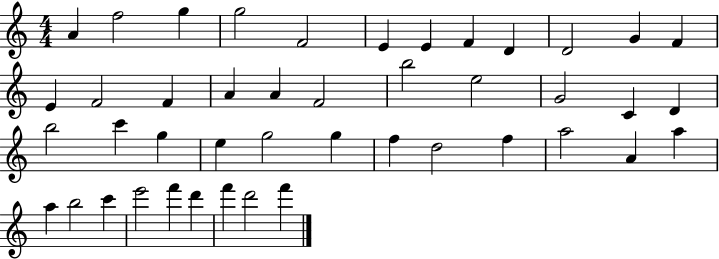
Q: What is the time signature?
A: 4/4